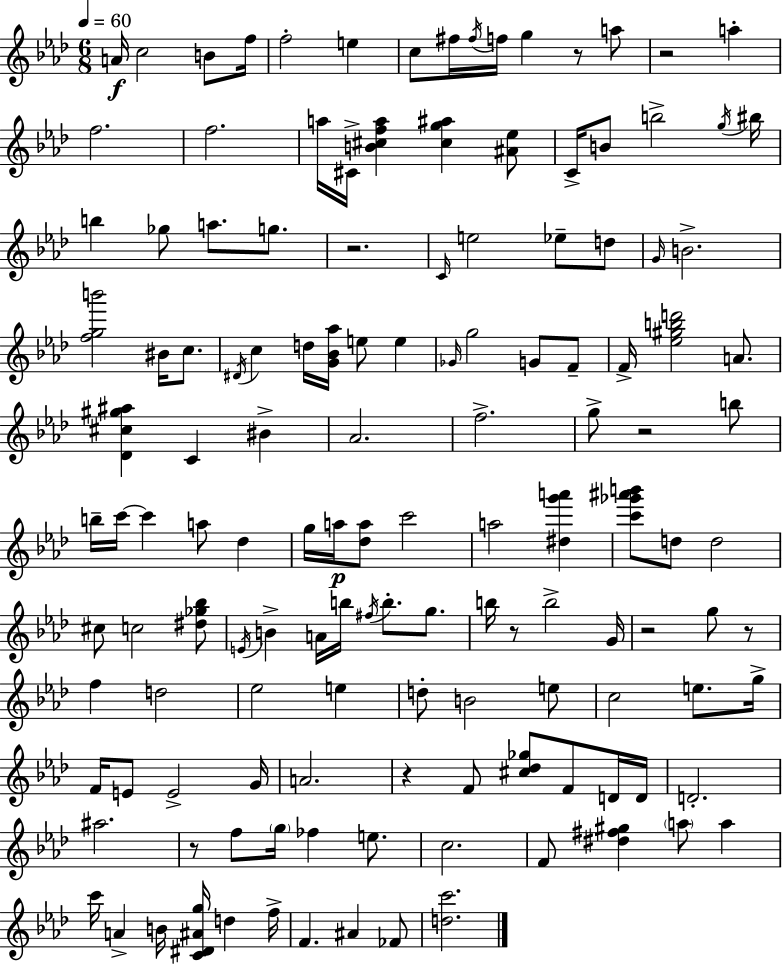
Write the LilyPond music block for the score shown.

{
  \clef treble
  \numericTimeSignature
  \time 6/8
  \key f \minor
  \tempo 4 = 60
  a'16\f c''2 b'8 f''16 | f''2-. e''4 | c''8 fis''16 \acciaccatura { fis''16 } f''16 g''4 r8 a''8 | r2 a''4-. | \break f''2. | f''2. | a''16 cis'16-> <b' cis'' f'' a''>4 <cis'' g'' ais''>4 <ais' ees''>8 | c'16-> b'8 b''2-> \acciaccatura { g''16 } bis''16 | \break b''4 ges''8 a''8. g''8. | r2. | \grace { c'16 } e''2 ees''8-- d''8 | \grace { g'16 } b'2.-> | \break <f'' g'' b'''>2 bis'16 c''8. | \acciaccatura { dis'16 } c''4 d''16 <g' bes' aes''>16 e''8 e''4 | \grace { ges'16 } g''2 g'8 f'8-- | f'16-> <ees'' gis'' b'' d'''>2 a'8. | \break <des' cis'' gis'' ais''>4 c'4 bis'4-> | aes'2. | f''2.-> | g''8-> r2 b''8 | \break b''16-- c'''16~ c'''4 a''8 des''4 | g''16 a''16\p <des'' a''>8 c'''2 | a''2 <dis'' g''' a'''>4 | <c''' ges''' ais''' b'''>8 d''8 d''2 | \break cis''8 c''2 <dis'' ges'' bes''>8 | \acciaccatura { e'16 } b'4-> a'16 b''16 \acciaccatura { fis''16 } b''8.-. g''8. | b''16 r8 b''2-> g'16 | r2 g''8 r8 | \break f''4 d''2 | ees''2 e''4 | d''8-. b'2 e''8 | c''2 e''8. g''16-> | \break f'16 e'8 e'2-> g'16 | a'2. | r4 f'8 <cis'' des'' ges''>8 f'8 d'16 d'16 | d'2.-. | \break ais''2. | r8 f''8 \parenthesize g''16 fes''4 e''8. | c''2. | f'8 <dis'' fis'' gis''>4 \parenthesize a''8 a''4 | \break c'''16 a'4-> b'16 <c' dis' ais' g''>16 d''4 f''16-> | f'4. ais'4 fes'8 | <d'' c'''>2. | \bar "|."
}